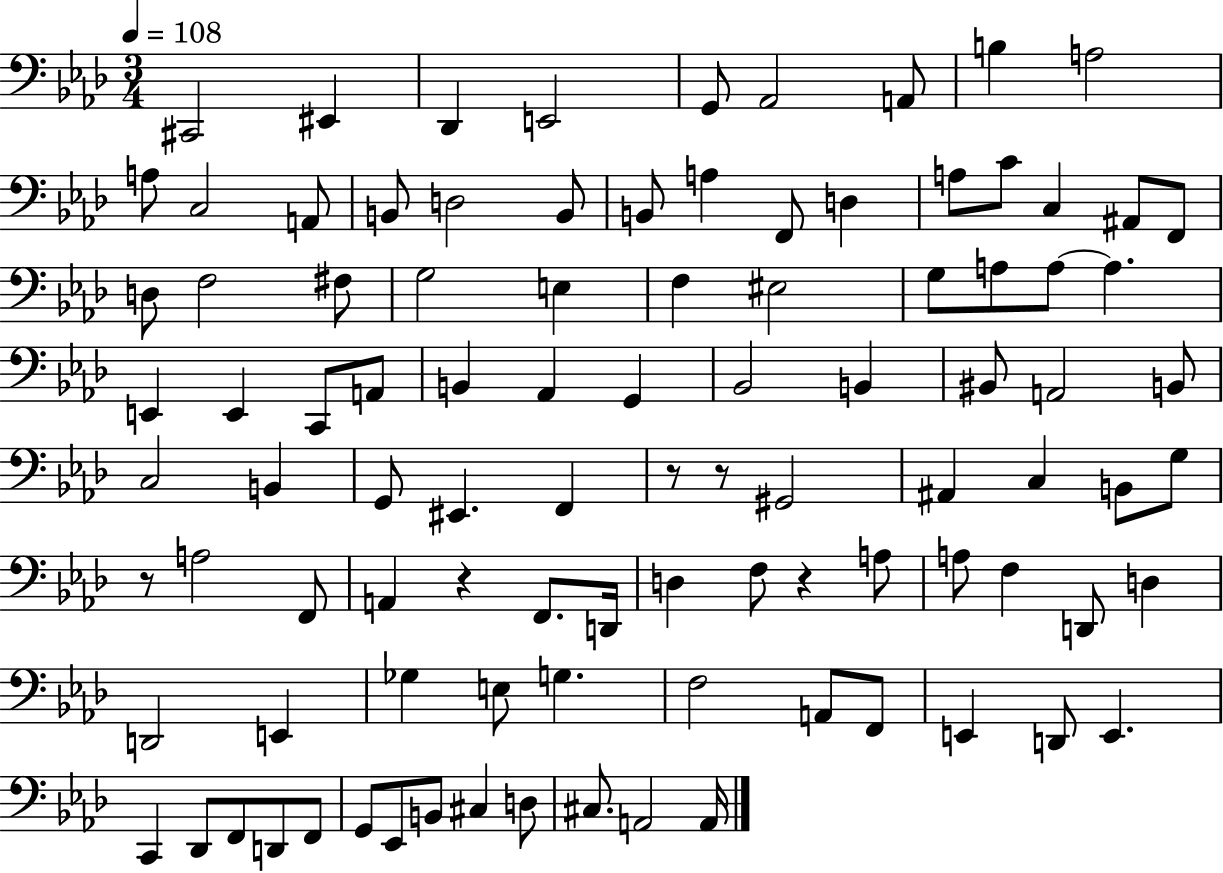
X:1
T:
M:3/4
L:1/8
Q:1/4=108
K:Ab clef=bass
^C,,4 ^E,,2 | D,,2 =E,,4 | G,, A,,4 =A,, | =B,2 =A,4 |
=A, C,4 =A,, | =B,, =D,4 =B,, | =B,, =A,2 F,, =D,2 | =A, C C,2 ^A,, F,, |
=D, F,4 ^F, | G,4 =E,2 | F,2 ^E,4 | G, =A, =A,- =A,3 |
=E,,2 =E,,2 C,, =A,, | =B,,2 A,,2 G,,2 | B,,4 =B,,2 | ^B,, =A,,4 =B,, |
C,4 =B,,2 | G,, ^E,,3 F,,2 | z z ^G,,4 | ^A,,2 C,2 =B,, G, |
z =A,4 F,, | =A,,2 z2 F,,3/2 =D,,/2 | =D,2 F, z2 =A, | =A, F,2 =D,, =D,2 |
=D,,4 =E,,2 | _G,2 =E, =G,3 | F,4 =A,, F,, | =E,,2 =D,, =E,,3 |
C,,2 D,, F,, =D,, F,, | G,, E,, =B,, ^C,2 =D, | ^C,3/2 =A,,4 =A,,/2 |]